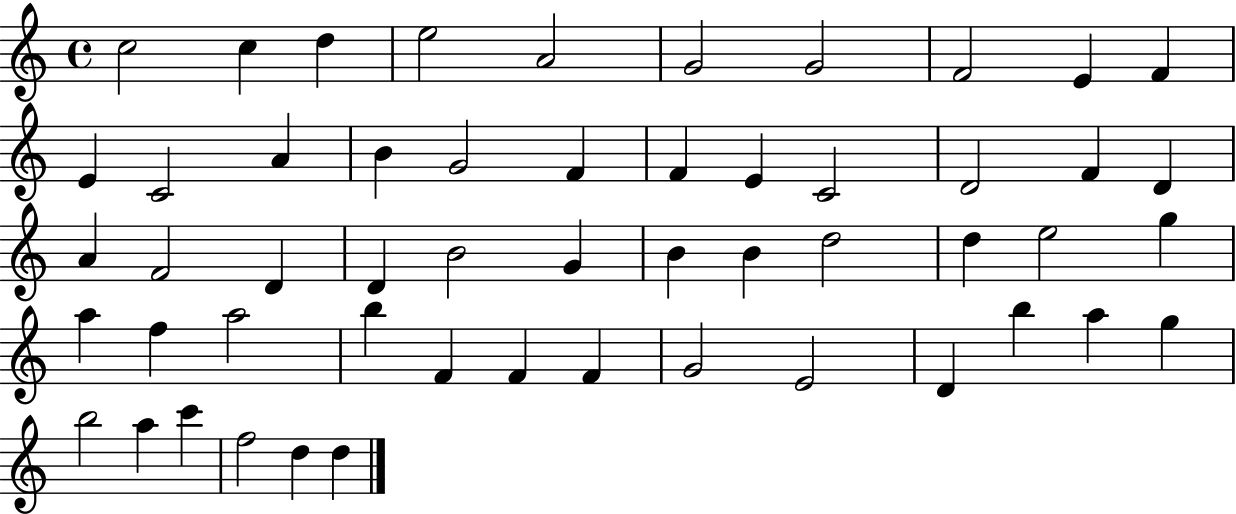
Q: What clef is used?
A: treble